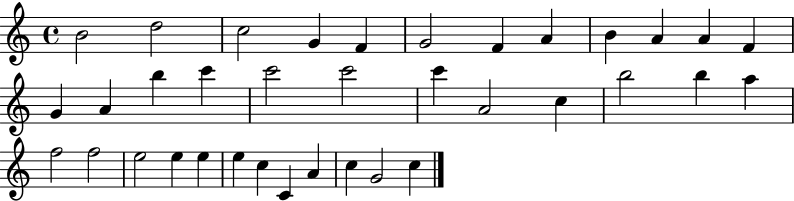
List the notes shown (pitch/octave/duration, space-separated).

B4/h D5/h C5/h G4/q F4/q G4/h F4/q A4/q B4/q A4/q A4/q F4/q G4/q A4/q B5/q C6/q C6/h C6/h C6/q A4/h C5/q B5/h B5/q A5/q F5/h F5/h E5/h E5/q E5/q E5/q C5/q C4/q A4/q C5/q G4/h C5/q